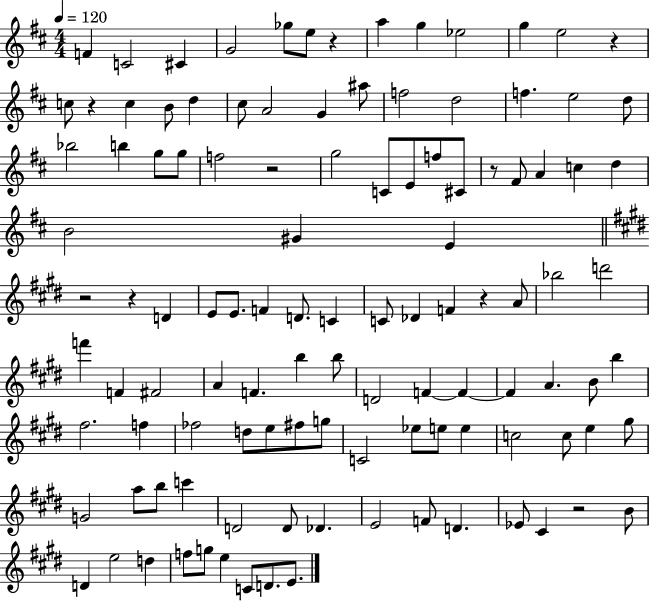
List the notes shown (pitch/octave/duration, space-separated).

F4/q C4/h C#4/q G4/h Gb5/e E5/e R/q A5/q G5/q Eb5/h G5/q E5/h R/q C5/e R/q C5/q B4/e D5/q C#5/e A4/h G4/q A#5/e F5/h D5/h F5/q. E5/h D5/e Bb5/h B5/q G5/e G5/e F5/h R/h G5/h C4/e E4/e F5/e C#4/e R/e F#4/e A4/q C5/q D5/q B4/h G#4/q E4/q R/h R/q D4/q E4/e E4/e. F4/q D4/e. C4/q C4/e Db4/q F4/q R/q A4/e Bb5/h D6/h F6/q F4/q F#4/h A4/q F4/q. B5/q B5/e D4/h F4/q F4/q F4/q A4/q. B4/e B5/q F#5/h. F5/q Fb5/h D5/e E5/e F#5/e G5/e C4/h Eb5/e E5/e E5/q C5/h C5/e E5/q G#5/e G4/h A5/e B5/e C6/q D4/h D4/e Db4/q. E4/h F4/e D4/q. Eb4/e C#4/q R/h B4/e D4/q E5/h D5/q F5/e G5/e E5/q C4/e D4/e. E4/e.